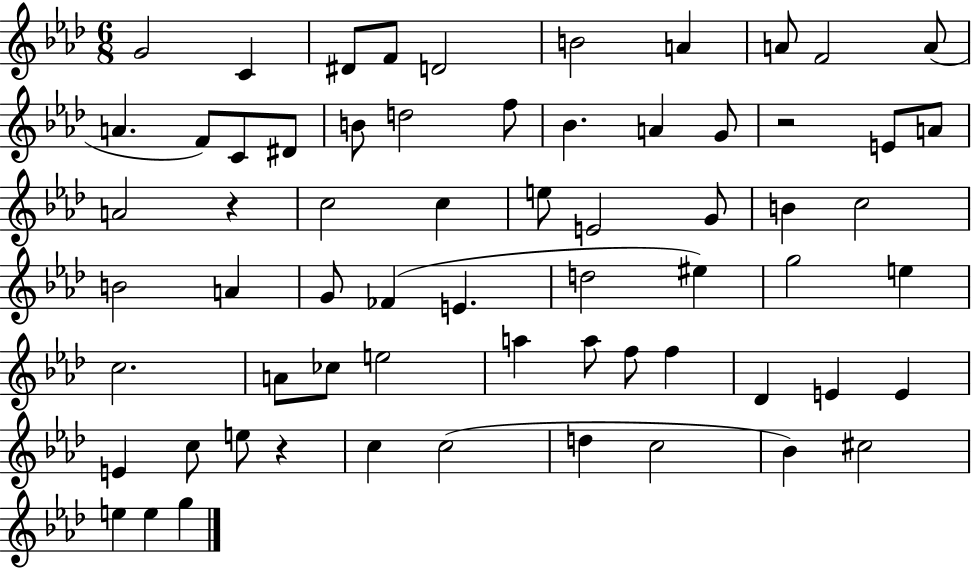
X:1
T:
M:6/8
L:1/8
K:Ab
G4 C2 | ^D F =D4 | =B4 =A2 | =A F4 (=A |
=A3 F) C ^D | =B =d4 f | B3 =A2 G | z4 =E =A |
=A4 z2 | c4 c2 | =e =E4 G | =B2 c4 |
=B4 =A2 | G (_F2 =E3 | =d4 ^e2) | g4 =e2 |
c6 | =A _c =e4 | =a2 =a f f2 | D2 =E2 =E2 |
=E2 c =e z2 | c2 (c4 | =d2 c4 | B2) ^c4 |
=e2 =e2 g2 |]